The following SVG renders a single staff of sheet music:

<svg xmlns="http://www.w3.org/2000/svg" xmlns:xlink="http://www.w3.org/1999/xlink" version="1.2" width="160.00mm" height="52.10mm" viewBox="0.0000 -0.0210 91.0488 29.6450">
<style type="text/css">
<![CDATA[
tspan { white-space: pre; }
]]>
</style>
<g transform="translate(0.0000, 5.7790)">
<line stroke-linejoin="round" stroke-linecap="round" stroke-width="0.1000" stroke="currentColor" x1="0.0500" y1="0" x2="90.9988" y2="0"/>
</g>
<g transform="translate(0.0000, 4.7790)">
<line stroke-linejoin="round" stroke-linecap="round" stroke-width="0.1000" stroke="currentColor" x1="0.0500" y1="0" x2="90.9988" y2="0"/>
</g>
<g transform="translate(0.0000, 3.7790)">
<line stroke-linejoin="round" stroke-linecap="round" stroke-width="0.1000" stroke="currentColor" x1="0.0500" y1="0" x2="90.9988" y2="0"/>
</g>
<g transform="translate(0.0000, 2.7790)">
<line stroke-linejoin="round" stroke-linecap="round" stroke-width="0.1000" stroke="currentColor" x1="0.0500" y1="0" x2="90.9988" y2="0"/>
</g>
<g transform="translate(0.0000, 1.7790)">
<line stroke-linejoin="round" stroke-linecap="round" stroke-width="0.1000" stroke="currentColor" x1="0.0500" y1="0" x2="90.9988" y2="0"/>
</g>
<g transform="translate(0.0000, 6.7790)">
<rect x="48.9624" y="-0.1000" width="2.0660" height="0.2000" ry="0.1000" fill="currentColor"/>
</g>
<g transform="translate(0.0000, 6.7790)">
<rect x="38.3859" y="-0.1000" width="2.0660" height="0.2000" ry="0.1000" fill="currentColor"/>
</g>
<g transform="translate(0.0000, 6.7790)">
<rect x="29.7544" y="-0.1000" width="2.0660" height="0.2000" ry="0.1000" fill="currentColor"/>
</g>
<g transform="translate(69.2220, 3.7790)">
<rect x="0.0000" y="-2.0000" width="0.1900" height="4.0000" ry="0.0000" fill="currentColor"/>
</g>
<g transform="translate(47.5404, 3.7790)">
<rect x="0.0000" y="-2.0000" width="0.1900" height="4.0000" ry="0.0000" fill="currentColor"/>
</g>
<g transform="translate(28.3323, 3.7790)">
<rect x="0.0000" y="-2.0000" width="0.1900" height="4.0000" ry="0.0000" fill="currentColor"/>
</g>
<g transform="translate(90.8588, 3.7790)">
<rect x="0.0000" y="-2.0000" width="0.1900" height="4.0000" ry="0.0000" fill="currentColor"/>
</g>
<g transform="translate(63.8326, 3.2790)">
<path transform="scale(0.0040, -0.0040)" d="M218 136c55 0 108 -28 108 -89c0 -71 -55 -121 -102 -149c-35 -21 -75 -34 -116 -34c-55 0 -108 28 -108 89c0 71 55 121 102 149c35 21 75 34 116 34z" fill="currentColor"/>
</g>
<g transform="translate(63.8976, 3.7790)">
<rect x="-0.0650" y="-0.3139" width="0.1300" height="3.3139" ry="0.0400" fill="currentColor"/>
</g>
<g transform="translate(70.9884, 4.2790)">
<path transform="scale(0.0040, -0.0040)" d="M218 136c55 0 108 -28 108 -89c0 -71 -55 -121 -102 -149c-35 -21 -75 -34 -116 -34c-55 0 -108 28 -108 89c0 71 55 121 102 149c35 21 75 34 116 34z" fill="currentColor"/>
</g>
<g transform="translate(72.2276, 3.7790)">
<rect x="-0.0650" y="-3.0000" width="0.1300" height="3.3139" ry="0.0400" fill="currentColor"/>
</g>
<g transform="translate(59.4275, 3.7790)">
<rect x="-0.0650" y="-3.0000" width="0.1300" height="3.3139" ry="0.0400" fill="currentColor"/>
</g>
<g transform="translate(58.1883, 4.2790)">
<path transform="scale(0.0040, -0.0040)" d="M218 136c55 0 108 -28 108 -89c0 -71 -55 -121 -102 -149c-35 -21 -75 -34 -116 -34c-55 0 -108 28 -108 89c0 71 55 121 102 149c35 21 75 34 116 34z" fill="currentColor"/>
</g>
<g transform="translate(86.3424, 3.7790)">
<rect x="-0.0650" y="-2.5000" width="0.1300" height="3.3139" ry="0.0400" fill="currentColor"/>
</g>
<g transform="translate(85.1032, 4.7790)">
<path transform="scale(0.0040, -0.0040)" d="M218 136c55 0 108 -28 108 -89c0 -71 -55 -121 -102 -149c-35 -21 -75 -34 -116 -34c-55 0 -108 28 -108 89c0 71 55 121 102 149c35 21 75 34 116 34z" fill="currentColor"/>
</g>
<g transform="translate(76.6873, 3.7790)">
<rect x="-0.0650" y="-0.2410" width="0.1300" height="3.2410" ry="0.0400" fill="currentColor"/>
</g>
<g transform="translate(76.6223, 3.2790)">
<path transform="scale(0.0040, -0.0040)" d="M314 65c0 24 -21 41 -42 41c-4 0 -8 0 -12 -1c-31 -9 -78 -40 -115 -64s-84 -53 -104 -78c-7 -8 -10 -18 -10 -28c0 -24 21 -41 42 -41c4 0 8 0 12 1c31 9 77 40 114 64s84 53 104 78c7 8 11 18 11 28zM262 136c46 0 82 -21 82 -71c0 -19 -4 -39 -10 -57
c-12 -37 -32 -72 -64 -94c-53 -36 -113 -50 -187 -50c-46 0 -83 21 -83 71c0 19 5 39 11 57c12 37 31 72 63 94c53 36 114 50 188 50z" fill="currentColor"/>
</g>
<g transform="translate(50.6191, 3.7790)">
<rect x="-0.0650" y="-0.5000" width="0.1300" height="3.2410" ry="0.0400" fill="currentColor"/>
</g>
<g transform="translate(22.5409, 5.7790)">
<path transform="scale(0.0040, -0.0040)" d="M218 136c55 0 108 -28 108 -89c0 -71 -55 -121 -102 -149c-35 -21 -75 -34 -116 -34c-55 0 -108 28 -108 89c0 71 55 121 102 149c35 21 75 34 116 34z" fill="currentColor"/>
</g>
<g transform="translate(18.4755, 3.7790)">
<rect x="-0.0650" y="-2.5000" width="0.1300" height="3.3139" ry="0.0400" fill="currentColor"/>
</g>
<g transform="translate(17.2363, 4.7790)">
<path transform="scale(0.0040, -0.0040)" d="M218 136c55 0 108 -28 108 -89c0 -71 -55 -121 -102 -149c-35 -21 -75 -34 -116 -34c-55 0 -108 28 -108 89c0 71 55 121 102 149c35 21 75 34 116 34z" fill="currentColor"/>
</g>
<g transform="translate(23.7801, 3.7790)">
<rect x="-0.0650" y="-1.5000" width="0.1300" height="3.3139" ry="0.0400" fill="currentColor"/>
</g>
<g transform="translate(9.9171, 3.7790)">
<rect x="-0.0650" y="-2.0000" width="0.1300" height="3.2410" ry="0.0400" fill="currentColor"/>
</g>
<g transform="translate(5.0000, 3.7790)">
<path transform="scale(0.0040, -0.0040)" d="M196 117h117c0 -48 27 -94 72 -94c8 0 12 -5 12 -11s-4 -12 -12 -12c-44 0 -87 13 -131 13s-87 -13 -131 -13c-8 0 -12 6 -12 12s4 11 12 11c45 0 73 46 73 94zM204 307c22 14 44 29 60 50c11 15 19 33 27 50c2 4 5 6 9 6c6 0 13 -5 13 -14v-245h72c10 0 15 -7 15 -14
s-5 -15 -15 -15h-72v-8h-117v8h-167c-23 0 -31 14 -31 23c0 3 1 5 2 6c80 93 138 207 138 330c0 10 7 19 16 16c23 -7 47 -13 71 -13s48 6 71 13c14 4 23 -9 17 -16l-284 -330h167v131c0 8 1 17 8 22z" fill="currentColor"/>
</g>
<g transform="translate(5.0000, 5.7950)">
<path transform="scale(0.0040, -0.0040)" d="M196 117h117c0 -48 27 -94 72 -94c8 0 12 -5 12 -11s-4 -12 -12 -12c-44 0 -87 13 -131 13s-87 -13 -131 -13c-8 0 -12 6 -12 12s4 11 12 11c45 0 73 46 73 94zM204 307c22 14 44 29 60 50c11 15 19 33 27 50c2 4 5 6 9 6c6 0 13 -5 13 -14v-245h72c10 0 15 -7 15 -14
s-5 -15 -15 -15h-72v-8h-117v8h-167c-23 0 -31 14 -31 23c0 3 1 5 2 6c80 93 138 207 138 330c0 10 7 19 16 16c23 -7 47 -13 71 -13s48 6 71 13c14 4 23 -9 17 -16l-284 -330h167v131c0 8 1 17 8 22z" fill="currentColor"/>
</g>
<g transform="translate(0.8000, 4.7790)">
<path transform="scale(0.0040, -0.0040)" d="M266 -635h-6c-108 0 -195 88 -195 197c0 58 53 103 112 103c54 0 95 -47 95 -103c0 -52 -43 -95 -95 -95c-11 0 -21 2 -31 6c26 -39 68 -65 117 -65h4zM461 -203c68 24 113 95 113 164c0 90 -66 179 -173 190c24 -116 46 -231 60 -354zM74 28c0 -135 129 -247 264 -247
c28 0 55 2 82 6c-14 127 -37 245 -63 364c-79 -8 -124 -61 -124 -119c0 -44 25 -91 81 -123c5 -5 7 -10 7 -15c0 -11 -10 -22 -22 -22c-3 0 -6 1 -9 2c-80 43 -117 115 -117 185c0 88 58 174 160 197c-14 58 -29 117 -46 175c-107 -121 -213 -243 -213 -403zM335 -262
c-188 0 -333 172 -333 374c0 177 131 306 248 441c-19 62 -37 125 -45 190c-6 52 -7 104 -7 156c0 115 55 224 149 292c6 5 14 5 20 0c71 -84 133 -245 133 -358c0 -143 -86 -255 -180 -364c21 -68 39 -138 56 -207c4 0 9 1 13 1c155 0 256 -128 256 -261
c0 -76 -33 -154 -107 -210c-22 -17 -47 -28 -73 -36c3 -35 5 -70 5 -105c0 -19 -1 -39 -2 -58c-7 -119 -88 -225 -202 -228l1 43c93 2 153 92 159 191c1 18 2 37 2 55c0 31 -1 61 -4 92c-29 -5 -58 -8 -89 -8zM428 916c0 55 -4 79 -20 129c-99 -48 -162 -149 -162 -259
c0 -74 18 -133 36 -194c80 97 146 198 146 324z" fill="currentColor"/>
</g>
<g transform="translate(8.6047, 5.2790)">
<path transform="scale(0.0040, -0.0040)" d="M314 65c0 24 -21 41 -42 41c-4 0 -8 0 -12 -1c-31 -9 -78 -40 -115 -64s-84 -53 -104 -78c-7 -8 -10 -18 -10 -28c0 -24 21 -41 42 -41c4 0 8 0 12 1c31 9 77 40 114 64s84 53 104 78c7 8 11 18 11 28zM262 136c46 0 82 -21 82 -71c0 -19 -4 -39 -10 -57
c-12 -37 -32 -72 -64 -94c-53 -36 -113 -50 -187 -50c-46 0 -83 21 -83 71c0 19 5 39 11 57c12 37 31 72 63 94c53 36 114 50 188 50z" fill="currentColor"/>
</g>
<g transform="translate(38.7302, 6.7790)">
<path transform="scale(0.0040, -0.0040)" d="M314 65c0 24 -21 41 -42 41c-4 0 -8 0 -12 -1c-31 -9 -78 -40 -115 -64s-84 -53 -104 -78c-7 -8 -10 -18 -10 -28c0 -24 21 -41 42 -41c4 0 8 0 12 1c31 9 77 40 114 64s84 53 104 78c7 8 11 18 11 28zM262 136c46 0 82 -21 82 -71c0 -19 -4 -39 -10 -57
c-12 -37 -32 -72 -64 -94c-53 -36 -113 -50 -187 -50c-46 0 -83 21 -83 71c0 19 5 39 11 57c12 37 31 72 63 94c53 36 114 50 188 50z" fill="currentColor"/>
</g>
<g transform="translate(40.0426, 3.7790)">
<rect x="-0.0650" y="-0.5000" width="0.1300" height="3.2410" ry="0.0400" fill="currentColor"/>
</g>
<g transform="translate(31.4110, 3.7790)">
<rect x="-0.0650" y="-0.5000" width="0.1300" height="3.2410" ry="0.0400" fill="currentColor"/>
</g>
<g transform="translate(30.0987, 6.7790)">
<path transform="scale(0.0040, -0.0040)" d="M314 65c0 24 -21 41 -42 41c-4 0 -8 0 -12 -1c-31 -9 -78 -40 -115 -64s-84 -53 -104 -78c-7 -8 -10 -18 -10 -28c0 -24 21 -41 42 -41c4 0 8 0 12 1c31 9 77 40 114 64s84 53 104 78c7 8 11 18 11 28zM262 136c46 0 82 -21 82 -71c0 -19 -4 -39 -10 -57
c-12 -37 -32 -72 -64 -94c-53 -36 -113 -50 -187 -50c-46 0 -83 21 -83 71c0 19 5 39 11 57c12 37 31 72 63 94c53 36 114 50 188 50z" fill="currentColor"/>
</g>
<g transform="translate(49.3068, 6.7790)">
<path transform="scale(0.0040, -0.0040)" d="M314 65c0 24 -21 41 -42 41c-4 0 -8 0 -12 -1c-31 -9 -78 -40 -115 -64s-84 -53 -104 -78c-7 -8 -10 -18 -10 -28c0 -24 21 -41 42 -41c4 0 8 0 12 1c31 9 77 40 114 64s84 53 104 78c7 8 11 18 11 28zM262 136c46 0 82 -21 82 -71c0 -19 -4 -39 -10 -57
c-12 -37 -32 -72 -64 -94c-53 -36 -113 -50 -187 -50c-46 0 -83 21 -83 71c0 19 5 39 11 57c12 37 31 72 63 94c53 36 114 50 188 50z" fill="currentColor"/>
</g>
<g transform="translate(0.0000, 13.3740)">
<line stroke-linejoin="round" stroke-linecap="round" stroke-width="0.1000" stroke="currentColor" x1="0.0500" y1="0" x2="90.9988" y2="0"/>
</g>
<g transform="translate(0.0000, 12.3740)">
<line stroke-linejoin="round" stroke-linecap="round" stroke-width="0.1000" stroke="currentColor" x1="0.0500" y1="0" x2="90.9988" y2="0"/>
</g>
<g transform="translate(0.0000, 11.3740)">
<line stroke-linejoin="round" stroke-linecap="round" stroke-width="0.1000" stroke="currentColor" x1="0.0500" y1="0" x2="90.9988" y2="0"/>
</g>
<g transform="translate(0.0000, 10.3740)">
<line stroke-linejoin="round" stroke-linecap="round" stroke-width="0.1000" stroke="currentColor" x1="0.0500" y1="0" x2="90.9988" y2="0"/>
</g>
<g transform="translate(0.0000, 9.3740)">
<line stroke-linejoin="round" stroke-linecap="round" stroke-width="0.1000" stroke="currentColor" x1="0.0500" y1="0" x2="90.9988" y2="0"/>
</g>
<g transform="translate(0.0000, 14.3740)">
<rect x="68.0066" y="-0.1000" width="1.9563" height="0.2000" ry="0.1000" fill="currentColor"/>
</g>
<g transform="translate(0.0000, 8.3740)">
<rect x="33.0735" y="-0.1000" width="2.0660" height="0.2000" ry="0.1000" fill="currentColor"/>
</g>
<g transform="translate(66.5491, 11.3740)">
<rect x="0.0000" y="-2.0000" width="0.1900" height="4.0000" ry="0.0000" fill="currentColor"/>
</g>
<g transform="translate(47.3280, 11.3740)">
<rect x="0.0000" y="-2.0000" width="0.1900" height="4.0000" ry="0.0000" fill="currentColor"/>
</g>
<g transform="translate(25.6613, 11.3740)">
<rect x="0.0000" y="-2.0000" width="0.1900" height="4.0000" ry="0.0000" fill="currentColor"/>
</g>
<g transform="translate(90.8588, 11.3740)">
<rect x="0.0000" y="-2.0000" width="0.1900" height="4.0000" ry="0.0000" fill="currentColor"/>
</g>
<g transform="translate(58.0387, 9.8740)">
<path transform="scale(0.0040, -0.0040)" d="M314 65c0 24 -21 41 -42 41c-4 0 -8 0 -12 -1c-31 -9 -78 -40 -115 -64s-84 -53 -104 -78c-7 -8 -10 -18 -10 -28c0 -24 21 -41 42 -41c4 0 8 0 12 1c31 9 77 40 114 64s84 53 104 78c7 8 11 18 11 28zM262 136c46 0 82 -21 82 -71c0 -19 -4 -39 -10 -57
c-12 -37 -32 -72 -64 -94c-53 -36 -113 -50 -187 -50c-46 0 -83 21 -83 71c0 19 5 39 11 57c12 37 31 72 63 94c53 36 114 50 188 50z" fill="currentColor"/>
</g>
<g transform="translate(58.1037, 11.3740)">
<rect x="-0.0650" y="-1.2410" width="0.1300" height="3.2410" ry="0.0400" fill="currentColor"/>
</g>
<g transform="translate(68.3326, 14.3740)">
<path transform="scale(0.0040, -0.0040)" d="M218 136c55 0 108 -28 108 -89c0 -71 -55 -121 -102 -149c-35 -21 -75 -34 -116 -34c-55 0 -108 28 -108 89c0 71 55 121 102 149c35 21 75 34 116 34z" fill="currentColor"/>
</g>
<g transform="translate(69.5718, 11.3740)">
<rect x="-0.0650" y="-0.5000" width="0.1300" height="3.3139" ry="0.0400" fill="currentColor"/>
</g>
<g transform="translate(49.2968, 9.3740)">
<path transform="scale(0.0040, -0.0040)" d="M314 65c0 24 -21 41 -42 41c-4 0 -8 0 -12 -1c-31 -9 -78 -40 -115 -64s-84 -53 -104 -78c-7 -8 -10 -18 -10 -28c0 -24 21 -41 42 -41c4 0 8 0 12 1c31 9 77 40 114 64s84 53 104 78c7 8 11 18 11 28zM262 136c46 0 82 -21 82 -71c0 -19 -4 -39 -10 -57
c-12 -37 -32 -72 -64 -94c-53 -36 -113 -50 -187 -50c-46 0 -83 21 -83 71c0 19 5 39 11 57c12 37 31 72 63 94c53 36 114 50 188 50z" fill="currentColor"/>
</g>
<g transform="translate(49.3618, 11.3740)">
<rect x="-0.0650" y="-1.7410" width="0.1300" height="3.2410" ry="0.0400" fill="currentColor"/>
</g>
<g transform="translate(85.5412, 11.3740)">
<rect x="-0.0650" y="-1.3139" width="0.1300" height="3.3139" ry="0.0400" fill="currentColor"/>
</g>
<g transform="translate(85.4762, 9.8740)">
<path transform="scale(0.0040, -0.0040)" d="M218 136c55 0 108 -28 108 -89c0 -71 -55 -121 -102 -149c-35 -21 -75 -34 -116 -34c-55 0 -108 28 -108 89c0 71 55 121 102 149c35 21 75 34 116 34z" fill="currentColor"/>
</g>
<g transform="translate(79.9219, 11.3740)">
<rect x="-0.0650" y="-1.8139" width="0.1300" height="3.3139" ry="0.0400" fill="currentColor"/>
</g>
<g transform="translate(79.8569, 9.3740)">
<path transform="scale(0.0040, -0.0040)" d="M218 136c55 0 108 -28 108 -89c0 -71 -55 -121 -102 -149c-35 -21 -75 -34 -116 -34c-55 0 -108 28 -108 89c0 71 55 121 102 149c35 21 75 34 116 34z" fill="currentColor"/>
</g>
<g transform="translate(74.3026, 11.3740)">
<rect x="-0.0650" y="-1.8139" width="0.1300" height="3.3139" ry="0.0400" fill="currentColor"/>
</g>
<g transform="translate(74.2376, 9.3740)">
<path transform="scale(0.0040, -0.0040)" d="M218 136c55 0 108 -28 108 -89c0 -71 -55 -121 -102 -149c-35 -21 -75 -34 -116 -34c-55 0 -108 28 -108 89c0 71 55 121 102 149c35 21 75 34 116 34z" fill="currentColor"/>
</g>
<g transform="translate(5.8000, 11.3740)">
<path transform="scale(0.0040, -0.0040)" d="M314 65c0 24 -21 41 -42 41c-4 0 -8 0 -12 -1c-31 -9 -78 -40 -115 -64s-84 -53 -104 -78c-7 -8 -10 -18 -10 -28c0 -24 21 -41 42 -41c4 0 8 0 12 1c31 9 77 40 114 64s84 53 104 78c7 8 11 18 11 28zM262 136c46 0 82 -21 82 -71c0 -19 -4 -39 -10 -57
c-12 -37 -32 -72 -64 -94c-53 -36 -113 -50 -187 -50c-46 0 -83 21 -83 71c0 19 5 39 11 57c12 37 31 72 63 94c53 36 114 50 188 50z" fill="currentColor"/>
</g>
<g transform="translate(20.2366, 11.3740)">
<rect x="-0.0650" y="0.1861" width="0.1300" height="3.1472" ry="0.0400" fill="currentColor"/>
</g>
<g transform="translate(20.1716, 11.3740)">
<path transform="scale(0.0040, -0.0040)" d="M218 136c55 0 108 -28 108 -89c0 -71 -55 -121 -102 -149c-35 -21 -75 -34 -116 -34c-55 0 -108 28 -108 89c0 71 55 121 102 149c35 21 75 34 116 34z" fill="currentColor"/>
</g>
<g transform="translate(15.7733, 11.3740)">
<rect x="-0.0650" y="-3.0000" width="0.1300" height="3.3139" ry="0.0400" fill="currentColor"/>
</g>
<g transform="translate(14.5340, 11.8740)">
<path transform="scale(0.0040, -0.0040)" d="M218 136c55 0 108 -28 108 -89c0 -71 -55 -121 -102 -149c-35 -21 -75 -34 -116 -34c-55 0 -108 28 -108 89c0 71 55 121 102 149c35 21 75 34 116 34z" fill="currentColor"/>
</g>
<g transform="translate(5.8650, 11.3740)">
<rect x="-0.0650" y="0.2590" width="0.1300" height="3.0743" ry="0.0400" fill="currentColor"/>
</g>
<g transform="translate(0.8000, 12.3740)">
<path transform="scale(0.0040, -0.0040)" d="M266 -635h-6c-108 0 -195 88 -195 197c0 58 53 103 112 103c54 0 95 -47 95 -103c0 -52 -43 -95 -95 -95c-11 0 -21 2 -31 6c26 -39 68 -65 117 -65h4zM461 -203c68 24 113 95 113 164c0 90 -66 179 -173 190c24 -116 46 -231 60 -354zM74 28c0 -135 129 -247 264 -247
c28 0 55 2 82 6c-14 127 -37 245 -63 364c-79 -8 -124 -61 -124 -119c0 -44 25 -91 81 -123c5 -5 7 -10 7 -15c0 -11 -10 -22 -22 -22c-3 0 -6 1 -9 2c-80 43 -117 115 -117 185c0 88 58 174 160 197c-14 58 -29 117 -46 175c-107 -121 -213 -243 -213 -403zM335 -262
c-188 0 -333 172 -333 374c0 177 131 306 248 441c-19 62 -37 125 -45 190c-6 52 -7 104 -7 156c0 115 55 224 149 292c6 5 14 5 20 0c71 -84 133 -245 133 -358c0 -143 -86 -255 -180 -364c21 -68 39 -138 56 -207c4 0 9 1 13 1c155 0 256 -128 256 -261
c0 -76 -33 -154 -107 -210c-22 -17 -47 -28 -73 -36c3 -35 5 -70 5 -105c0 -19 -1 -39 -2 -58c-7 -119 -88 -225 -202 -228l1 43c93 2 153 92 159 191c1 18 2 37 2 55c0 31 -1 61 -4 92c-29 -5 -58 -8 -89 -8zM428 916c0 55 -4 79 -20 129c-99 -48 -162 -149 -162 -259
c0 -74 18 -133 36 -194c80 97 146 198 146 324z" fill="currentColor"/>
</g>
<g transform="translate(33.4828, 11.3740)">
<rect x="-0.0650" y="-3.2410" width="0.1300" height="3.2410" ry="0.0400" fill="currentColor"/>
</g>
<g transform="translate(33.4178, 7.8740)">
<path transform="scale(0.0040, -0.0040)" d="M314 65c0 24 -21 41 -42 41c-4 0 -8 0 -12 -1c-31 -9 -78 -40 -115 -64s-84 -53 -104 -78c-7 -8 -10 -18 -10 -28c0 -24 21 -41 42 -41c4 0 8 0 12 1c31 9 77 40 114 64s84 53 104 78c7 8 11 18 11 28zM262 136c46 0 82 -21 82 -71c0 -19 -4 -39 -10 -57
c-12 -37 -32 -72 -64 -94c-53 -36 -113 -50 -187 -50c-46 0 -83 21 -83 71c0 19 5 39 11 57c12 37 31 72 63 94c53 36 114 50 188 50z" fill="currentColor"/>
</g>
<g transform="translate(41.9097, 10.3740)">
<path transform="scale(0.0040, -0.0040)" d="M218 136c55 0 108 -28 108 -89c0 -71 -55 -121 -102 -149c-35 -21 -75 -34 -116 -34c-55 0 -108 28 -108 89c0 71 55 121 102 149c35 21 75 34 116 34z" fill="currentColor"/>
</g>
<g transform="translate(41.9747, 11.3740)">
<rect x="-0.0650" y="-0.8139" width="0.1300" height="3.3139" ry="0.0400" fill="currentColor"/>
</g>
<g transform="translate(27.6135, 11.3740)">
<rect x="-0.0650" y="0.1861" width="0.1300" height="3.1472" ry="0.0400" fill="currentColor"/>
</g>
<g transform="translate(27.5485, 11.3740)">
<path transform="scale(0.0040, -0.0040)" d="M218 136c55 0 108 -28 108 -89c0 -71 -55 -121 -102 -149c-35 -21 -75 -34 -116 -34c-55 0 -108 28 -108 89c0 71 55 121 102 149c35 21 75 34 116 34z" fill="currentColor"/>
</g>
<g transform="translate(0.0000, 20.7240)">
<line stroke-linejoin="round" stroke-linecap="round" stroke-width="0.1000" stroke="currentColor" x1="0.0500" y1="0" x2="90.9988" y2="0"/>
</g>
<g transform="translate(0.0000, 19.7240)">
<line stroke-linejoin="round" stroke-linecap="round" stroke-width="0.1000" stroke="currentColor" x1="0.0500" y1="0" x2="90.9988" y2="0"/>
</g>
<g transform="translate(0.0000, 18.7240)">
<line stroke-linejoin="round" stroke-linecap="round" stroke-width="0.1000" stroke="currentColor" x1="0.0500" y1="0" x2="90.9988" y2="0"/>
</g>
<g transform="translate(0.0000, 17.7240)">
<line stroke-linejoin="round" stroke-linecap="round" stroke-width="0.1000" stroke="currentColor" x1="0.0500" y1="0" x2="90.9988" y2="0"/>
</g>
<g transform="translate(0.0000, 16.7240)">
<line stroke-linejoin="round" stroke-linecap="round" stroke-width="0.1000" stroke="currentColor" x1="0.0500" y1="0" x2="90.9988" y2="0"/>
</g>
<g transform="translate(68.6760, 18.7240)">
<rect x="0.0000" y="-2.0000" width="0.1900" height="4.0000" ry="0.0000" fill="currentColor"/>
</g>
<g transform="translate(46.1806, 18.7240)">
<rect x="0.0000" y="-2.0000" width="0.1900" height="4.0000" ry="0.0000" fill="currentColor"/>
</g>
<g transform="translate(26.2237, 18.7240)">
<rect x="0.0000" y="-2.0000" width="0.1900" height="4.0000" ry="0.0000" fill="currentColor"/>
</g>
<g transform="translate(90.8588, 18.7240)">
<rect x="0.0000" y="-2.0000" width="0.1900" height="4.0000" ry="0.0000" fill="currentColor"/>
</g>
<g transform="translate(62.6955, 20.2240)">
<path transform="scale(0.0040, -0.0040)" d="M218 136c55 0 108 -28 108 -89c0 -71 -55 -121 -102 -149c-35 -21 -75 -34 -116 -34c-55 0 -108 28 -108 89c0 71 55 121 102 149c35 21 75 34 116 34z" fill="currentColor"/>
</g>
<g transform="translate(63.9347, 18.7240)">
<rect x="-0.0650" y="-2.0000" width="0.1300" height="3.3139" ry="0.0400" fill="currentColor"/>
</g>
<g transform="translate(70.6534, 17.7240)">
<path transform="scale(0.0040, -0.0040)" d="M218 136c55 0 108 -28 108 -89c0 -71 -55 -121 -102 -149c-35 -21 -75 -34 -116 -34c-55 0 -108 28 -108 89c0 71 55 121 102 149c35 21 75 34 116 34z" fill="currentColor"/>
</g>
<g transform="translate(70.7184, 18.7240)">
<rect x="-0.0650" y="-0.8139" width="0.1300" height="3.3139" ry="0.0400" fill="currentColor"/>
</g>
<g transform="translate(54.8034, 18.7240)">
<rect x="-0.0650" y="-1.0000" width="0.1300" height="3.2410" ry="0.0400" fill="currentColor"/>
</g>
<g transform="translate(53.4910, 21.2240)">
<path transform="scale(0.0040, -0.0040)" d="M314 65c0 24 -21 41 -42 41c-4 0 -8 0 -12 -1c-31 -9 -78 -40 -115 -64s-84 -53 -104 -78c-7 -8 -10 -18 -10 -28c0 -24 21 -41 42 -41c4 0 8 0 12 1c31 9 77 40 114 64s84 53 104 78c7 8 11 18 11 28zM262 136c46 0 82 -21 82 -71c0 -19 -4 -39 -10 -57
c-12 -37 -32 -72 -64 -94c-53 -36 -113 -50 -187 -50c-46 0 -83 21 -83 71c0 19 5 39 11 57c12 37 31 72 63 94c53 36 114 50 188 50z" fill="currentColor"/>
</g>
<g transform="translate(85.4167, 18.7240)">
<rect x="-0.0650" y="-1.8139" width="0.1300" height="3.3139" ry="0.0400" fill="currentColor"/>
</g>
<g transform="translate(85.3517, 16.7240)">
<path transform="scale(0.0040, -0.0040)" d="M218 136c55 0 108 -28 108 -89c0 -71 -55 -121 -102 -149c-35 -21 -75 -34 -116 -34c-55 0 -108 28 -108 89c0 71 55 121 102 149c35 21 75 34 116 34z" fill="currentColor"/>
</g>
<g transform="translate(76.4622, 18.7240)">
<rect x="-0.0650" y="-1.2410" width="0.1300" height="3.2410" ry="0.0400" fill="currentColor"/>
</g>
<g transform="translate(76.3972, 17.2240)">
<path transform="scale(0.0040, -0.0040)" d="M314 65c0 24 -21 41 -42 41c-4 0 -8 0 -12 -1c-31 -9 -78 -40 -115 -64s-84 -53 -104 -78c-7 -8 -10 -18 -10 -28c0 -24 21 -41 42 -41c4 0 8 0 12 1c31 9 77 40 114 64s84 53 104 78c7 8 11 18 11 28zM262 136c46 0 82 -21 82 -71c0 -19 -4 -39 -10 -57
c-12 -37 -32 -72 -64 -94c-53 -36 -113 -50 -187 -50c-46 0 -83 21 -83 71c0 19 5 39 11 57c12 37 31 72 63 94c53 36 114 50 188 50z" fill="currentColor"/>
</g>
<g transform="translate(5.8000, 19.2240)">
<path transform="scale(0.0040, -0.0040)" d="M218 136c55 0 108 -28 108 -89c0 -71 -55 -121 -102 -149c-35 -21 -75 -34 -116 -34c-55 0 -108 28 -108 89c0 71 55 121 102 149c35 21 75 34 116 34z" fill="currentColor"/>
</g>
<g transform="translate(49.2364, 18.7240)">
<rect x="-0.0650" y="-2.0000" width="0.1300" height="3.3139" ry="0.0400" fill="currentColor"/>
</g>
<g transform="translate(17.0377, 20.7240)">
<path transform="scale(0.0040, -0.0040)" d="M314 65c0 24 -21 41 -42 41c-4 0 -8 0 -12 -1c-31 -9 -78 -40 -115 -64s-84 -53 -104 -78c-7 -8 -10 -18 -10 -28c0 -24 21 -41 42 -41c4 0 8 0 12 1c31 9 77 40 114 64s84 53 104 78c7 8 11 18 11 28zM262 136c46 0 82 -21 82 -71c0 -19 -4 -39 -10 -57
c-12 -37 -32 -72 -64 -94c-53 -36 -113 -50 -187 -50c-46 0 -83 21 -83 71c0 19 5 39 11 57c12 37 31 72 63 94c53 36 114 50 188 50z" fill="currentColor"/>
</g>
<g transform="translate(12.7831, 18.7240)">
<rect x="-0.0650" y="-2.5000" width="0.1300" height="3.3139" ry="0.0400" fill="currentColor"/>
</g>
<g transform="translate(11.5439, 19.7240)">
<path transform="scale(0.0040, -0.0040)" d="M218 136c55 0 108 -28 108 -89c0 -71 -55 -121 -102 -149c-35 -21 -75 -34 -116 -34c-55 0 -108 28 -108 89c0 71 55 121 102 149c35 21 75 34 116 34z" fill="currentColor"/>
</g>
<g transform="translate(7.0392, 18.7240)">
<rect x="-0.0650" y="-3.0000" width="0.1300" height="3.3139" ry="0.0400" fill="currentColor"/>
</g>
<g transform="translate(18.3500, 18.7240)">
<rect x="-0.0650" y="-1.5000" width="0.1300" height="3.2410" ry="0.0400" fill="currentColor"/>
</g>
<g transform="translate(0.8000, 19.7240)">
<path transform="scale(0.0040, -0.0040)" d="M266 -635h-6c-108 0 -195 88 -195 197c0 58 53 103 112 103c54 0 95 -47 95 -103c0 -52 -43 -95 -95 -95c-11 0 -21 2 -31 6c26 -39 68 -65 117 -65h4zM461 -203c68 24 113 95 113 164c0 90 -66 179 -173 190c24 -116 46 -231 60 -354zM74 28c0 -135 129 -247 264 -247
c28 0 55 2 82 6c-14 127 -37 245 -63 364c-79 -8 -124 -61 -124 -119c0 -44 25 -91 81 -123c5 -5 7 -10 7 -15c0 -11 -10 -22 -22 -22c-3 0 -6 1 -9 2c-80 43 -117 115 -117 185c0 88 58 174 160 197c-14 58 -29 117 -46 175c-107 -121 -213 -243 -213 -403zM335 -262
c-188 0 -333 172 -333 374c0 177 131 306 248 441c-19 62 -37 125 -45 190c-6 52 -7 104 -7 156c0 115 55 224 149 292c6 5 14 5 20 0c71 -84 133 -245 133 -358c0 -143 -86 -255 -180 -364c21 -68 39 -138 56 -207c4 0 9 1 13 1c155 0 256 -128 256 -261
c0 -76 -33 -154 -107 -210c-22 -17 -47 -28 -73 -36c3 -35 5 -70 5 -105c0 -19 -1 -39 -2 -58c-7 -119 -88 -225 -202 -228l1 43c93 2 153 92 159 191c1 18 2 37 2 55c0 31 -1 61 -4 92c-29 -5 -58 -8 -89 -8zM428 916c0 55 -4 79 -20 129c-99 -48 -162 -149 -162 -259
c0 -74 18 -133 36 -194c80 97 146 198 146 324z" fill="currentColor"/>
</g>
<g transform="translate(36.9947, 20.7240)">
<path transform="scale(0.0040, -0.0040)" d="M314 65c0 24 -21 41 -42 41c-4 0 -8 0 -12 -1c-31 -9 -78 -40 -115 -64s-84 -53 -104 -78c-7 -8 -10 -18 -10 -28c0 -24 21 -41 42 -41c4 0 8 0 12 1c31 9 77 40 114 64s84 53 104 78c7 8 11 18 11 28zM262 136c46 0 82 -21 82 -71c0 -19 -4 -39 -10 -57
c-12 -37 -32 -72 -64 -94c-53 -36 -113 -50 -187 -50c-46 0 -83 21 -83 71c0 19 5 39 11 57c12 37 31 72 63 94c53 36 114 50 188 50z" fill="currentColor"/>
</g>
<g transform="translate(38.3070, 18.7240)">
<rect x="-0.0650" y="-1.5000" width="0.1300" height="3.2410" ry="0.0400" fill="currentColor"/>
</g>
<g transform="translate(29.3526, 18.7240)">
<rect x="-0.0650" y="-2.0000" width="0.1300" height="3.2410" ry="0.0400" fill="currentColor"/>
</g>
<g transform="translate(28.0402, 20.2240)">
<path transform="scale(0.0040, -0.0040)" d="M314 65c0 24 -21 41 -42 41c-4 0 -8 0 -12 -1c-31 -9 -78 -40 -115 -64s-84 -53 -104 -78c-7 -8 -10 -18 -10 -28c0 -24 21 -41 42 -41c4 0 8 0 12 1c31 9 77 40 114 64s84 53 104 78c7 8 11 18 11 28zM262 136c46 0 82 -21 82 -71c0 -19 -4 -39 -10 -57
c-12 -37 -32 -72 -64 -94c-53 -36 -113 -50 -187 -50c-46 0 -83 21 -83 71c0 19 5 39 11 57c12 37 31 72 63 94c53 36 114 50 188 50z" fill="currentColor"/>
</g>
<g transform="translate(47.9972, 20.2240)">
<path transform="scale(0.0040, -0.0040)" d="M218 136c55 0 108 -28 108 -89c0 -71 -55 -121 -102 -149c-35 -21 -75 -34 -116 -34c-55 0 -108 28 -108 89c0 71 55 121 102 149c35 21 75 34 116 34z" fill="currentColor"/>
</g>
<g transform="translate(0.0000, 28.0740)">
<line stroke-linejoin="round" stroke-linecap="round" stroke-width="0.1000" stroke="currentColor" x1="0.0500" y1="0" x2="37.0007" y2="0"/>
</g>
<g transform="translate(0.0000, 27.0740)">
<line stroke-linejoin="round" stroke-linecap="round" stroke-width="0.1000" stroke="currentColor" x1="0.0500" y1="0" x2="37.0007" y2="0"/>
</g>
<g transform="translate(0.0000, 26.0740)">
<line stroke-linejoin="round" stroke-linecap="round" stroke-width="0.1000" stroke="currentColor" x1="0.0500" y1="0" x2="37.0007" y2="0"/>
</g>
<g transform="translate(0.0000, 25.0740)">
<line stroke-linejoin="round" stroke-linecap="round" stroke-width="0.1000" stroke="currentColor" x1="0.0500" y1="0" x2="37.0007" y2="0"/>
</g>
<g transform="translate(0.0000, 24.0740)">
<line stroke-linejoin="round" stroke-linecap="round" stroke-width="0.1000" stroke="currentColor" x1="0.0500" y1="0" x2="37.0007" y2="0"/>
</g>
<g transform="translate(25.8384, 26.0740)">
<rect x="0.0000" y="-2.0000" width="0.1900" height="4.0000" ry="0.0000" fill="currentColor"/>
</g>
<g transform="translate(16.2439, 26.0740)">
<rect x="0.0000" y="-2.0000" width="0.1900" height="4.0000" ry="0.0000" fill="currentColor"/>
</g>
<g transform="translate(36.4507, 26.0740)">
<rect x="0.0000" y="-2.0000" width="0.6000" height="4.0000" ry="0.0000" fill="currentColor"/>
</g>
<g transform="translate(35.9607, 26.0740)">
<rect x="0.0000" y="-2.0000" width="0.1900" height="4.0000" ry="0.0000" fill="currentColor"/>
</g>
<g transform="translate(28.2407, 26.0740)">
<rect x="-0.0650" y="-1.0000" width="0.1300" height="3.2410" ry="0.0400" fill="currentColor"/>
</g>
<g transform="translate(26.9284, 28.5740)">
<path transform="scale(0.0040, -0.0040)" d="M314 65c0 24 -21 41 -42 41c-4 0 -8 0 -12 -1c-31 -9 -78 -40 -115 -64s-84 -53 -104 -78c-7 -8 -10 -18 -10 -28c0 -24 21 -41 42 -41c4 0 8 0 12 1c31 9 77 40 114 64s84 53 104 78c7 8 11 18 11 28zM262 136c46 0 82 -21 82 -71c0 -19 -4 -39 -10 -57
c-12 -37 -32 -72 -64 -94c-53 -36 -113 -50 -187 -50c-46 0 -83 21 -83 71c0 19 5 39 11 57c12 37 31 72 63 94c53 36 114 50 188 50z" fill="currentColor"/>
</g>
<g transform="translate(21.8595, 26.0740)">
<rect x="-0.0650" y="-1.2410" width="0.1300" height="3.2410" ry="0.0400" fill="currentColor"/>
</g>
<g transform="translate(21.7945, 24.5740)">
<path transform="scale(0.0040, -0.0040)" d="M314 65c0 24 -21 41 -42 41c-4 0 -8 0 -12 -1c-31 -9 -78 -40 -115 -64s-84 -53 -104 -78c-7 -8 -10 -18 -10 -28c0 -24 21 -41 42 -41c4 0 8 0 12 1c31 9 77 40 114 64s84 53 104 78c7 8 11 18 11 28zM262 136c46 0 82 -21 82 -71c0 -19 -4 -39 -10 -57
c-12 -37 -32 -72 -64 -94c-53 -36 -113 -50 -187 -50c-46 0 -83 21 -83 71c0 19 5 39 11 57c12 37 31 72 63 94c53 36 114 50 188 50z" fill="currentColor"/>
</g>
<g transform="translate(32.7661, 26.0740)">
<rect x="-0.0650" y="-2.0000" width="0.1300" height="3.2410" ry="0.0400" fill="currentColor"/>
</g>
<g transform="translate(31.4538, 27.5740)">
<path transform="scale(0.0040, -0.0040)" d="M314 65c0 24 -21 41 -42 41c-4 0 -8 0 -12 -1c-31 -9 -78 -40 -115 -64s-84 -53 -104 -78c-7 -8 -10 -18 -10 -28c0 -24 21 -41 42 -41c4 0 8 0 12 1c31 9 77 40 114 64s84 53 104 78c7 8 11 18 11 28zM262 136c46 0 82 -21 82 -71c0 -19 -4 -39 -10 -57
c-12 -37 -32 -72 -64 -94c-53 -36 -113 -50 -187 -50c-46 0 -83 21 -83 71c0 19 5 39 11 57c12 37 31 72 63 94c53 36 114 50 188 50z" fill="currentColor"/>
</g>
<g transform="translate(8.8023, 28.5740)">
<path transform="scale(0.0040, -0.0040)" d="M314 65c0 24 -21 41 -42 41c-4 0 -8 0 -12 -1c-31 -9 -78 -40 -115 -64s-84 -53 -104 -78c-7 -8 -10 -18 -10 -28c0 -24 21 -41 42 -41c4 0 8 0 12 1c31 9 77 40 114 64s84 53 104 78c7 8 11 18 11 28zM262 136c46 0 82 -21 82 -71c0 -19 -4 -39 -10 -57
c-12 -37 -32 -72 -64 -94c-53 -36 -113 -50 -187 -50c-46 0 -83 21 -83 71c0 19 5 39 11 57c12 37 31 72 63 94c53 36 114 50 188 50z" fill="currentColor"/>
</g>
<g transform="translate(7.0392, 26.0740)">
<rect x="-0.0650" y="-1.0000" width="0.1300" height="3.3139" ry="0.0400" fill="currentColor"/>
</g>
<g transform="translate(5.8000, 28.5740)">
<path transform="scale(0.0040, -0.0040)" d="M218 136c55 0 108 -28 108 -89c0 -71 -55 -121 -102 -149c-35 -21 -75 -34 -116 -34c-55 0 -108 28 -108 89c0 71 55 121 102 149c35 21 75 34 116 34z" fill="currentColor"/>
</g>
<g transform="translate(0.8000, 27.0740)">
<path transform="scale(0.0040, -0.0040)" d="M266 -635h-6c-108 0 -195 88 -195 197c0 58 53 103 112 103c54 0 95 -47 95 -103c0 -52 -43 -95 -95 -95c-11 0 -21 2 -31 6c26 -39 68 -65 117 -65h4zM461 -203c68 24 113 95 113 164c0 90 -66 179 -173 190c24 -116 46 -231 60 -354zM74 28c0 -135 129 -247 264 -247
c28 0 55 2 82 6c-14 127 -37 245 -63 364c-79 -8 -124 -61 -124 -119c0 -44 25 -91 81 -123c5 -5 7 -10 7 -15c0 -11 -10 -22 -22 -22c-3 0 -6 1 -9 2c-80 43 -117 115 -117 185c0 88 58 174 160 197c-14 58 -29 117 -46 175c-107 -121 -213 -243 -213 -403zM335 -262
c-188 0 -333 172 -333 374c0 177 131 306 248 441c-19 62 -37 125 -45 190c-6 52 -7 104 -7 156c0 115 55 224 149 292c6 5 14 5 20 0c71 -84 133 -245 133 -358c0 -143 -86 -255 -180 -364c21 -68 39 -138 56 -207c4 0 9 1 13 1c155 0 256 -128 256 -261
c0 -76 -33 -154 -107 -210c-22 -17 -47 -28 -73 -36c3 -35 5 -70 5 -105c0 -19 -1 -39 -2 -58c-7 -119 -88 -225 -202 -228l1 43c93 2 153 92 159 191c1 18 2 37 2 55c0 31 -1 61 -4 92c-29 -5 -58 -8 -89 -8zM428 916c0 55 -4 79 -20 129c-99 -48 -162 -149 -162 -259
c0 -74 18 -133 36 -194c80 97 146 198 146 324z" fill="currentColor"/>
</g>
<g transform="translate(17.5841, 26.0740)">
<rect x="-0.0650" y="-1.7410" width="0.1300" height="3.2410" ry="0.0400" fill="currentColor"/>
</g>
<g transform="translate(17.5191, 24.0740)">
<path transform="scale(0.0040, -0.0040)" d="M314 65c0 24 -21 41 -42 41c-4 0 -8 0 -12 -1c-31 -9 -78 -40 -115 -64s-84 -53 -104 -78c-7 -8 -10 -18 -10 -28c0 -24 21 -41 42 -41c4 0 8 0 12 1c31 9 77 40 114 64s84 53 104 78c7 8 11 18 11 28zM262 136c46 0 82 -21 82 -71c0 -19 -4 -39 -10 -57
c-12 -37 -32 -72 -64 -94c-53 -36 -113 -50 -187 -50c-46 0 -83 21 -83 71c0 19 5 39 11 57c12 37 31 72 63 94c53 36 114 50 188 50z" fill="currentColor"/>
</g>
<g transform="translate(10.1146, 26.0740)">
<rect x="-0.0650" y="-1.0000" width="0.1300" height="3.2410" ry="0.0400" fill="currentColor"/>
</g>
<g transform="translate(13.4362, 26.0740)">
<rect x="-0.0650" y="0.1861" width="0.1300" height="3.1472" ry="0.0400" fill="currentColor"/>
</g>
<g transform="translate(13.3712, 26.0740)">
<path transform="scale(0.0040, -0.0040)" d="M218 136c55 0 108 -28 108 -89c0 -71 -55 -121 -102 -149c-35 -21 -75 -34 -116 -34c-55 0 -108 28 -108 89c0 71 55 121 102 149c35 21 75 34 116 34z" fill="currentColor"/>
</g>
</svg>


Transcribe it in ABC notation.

X:1
T:
M:4/4
L:1/8
K:C
F4 G2 E2 | C4 C4 | C4 A2 c2 | A2 c4 G2 |
B4 A2 B2 | B2 b4 d2 | f4 e4 | C2 f2 f2 e2 |
A2 G2 E4 | F4 E4 | F2 D4 F2 | d2 e4 f2 |
D2 D4 B2 | f4 e4 | D4 F4 |]